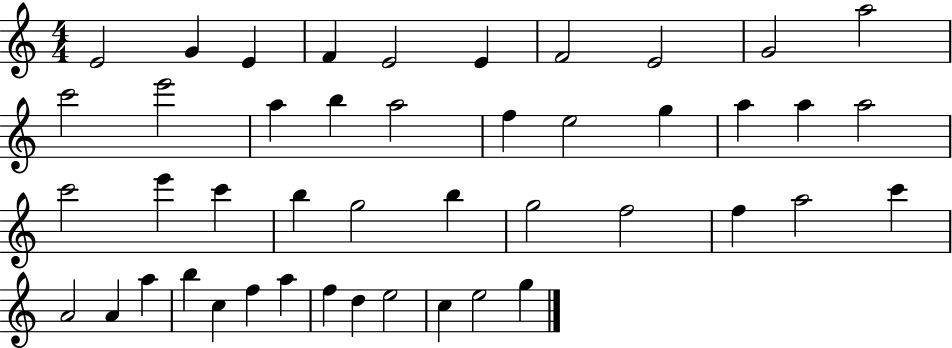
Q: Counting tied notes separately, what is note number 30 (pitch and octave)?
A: F5